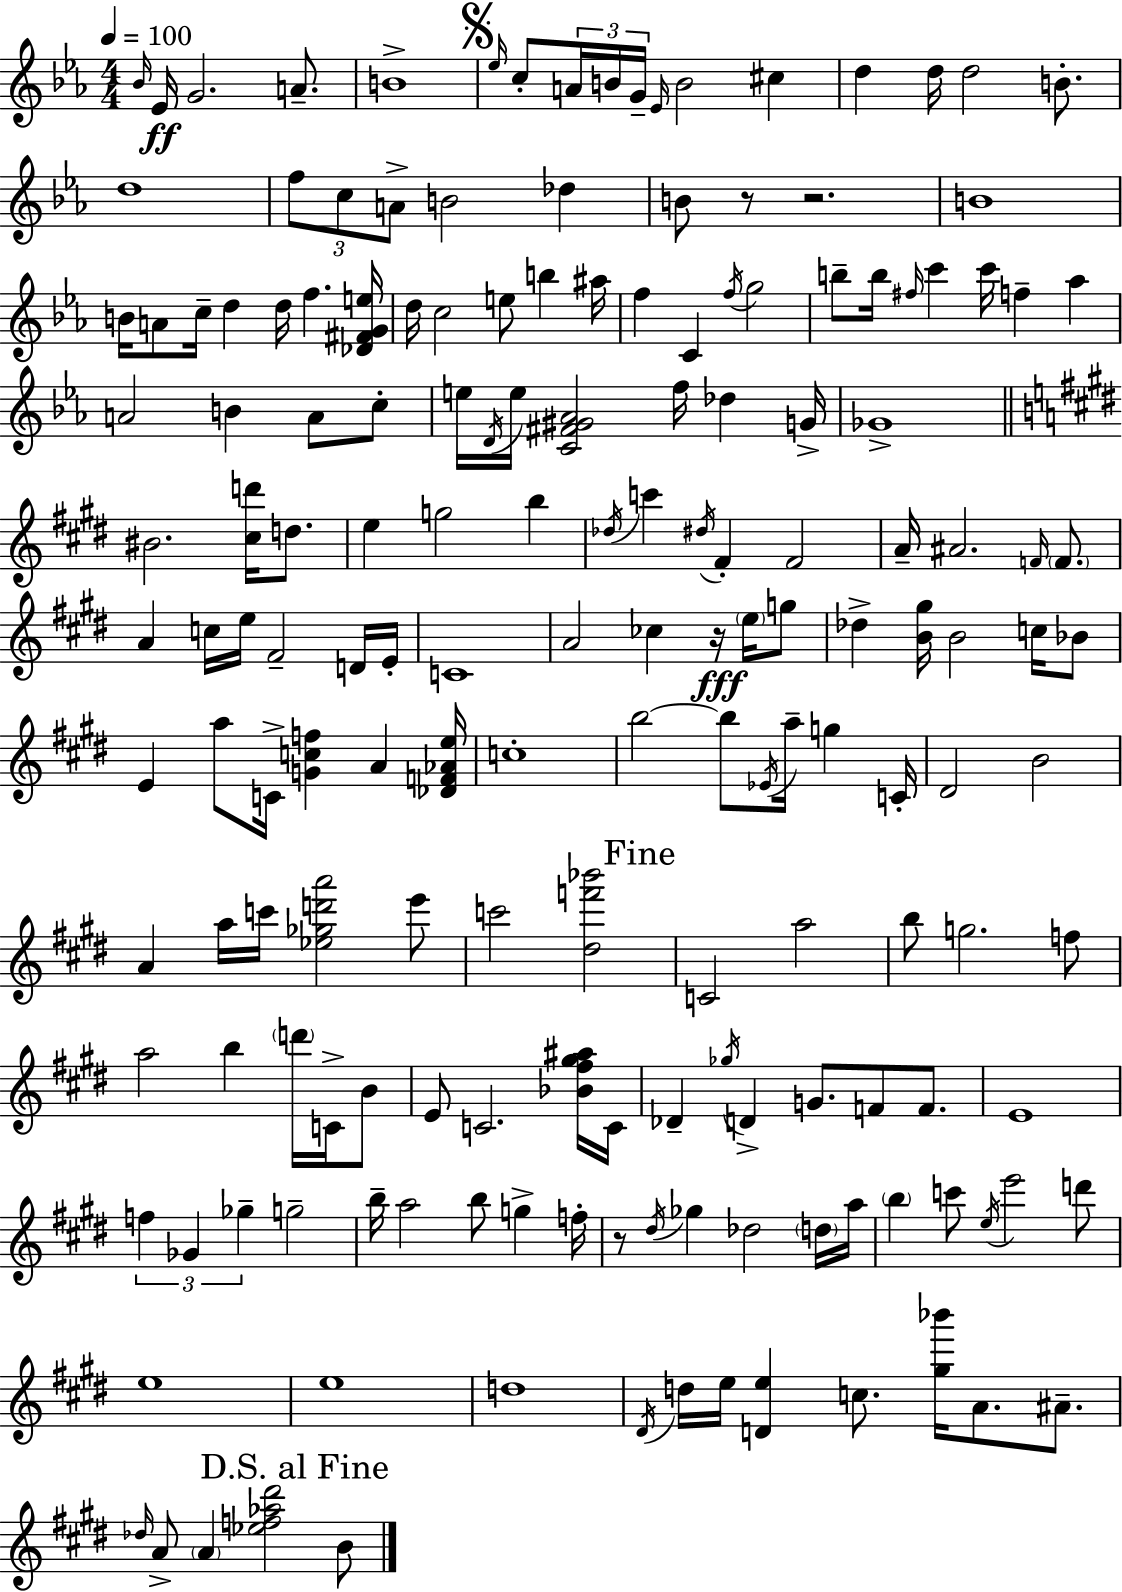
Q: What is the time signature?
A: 4/4